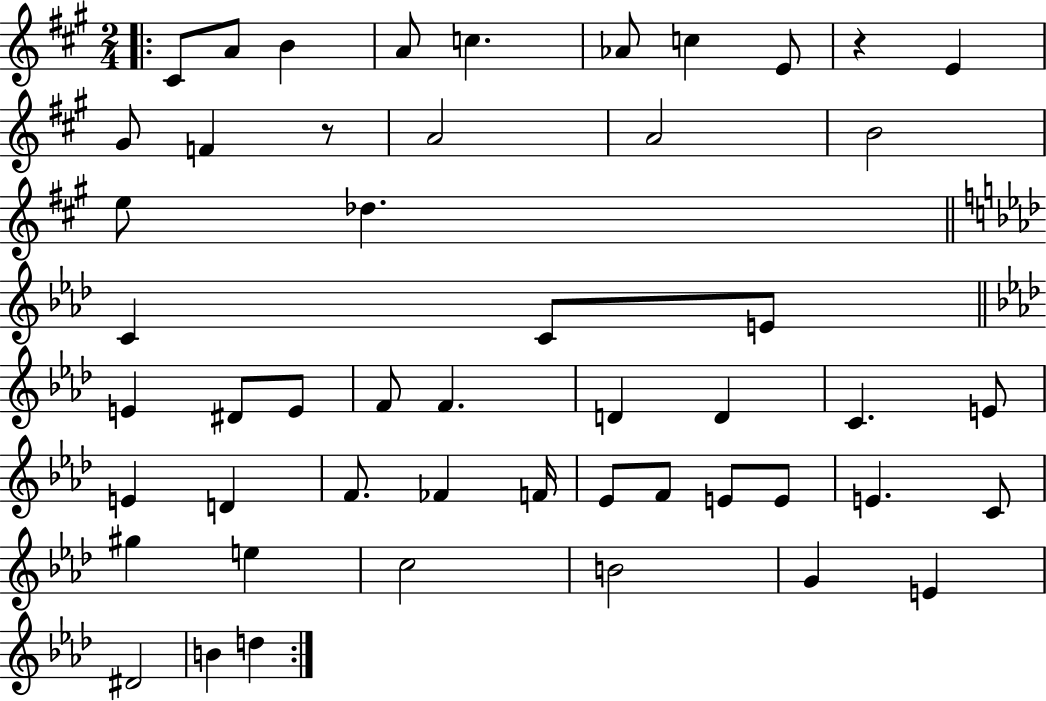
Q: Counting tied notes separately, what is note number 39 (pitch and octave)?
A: C4